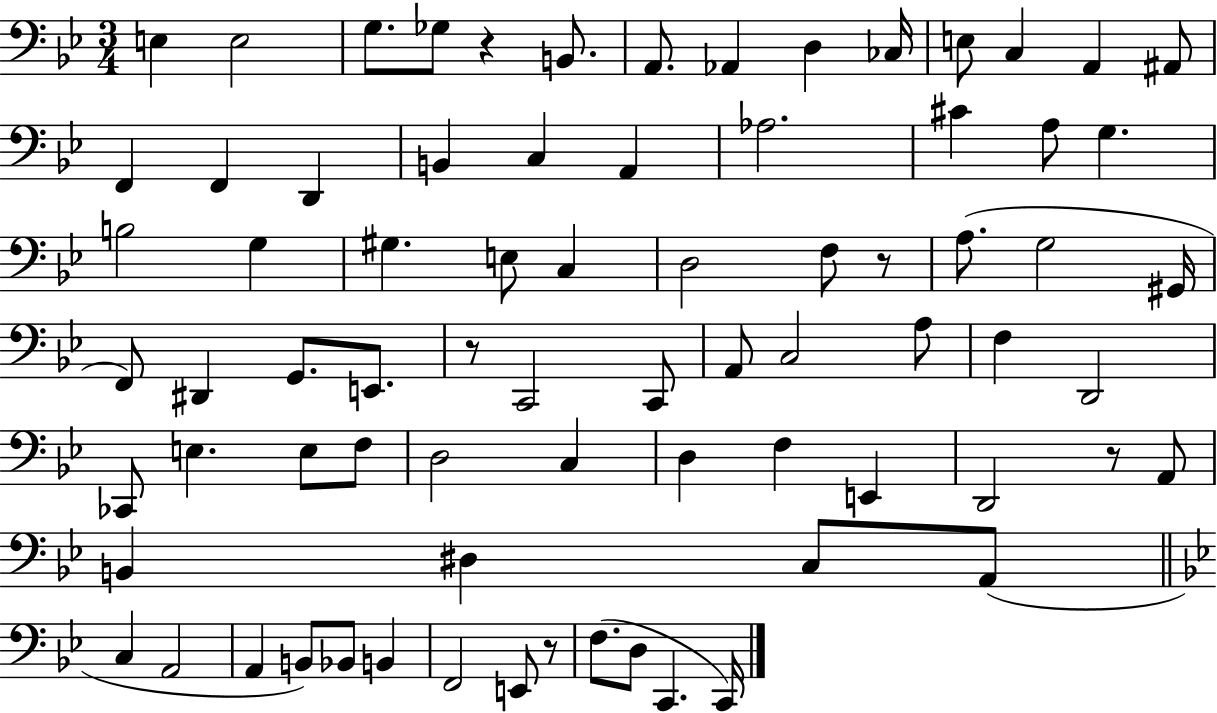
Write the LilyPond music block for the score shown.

{
  \clef bass
  \numericTimeSignature
  \time 3/4
  \key bes \major
  e4 e2 | g8. ges8 r4 b,8. | a,8. aes,4 d4 ces16 | e8 c4 a,4 ais,8 | \break f,4 f,4 d,4 | b,4 c4 a,4 | aes2. | cis'4 a8 g4. | \break b2 g4 | gis4. e8 c4 | d2 f8 r8 | a8.( g2 gis,16 | \break f,8) dis,4 g,8. e,8. | r8 c,2 c,8 | a,8 c2 a8 | f4 d,2 | \break ces,8 e4. e8 f8 | d2 c4 | d4 f4 e,4 | d,2 r8 a,8 | \break b,4 dis4 c8 a,8( | \bar "||" \break \key bes \major c4 a,2 | a,4 b,8) bes,8 b,4 | f,2 e,8 r8 | f8.( d8 c,4. c,16) | \break \bar "|."
}